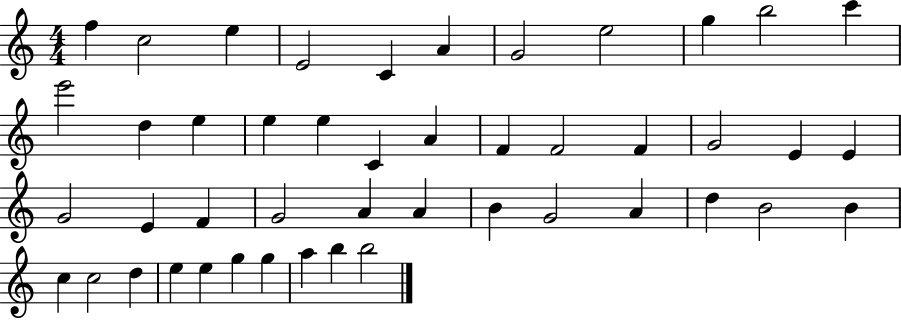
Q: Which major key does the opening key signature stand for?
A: C major